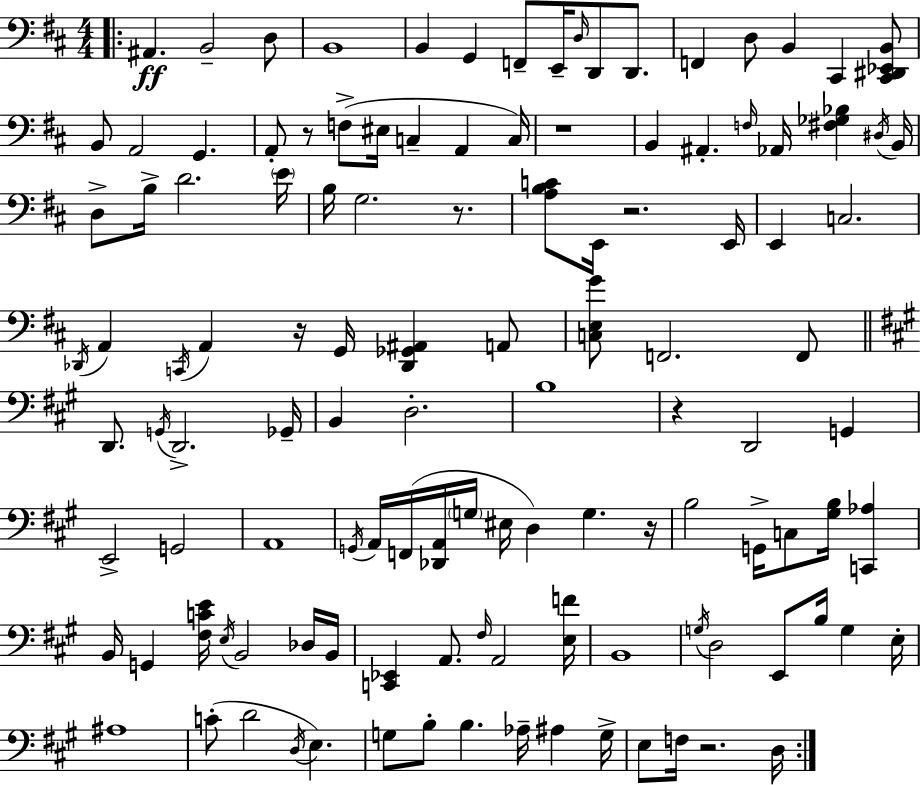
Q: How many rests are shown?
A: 8